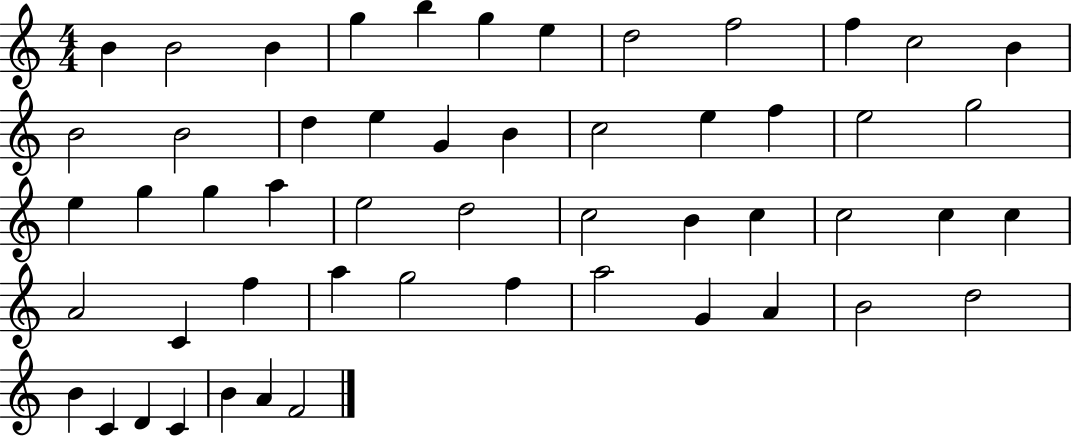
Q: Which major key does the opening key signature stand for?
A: C major